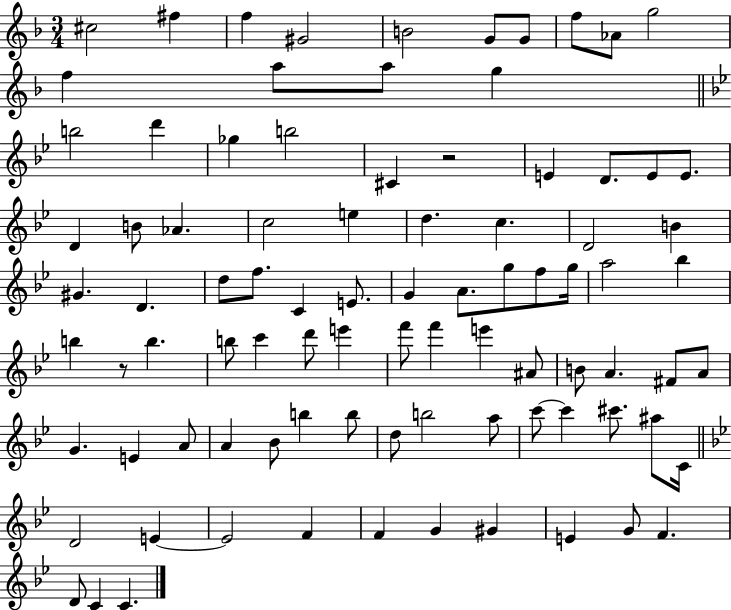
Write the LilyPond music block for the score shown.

{
  \clef treble
  \numericTimeSignature
  \time 3/4
  \key f \major
  cis''2 fis''4 | f''4 gis'2 | b'2 g'8 g'8 | f''8 aes'8 g''2 | \break f''4 a''8 a''8 g''4 | \bar "||" \break \key bes \major b''2 d'''4 | ges''4 b''2 | cis'4 r2 | e'4 d'8. e'8 e'8. | \break d'4 b'8 aes'4. | c''2 e''4 | d''4. c''4. | d'2 b'4 | \break gis'4. d'4. | d''8 f''8. c'4 e'8. | g'4 a'8. g''8 f''8 g''16 | a''2 bes''4 | \break b''4 r8 b''4. | b''8 c'''4 d'''8 e'''4 | f'''8 f'''4 e'''4 ais'8 | b'8 a'4. fis'8 a'8 | \break g'4. e'4 a'8 | a'4 bes'8 b''4 b''8 | d''8 b''2 a''8 | c'''8~ c'''4 cis'''8. ais''8 c'16 | \break \bar "||" \break \key bes \major d'2 e'4~ | e'2 f'4 | f'4 g'4 gis'4 | e'4 g'8 f'4. | \break d'8 c'4 c'4. | \bar "|."
}